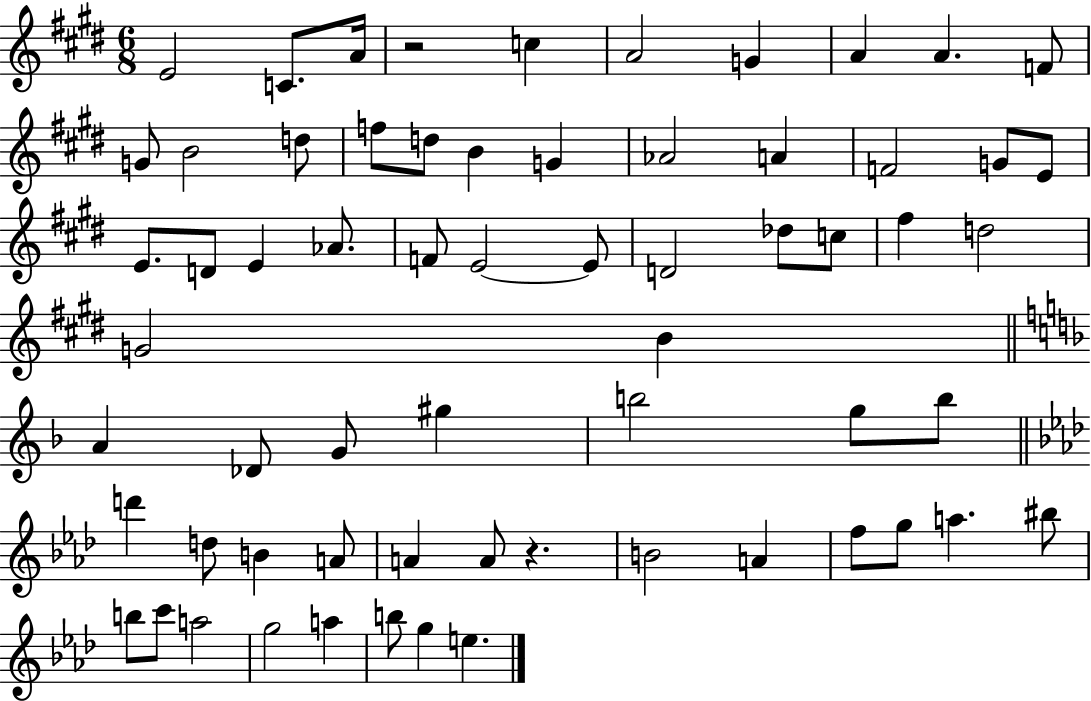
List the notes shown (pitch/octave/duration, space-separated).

E4/h C4/e. A4/s R/h C5/q A4/h G4/q A4/q A4/q. F4/e G4/e B4/h D5/e F5/e D5/e B4/q G4/q Ab4/h A4/q F4/h G4/e E4/e E4/e. D4/e E4/q Ab4/e. F4/e E4/h E4/e D4/h Db5/e C5/e F#5/q D5/h G4/h B4/q A4/q Db4/e G4/e G#5/q B5/h G5/e B5/e D6/q D5/e B4/q A4/e A4/q A4/e R/q. B4/h A4/q F5/e G5/e A5/q. B#5/e B5/e C6/e A5/h G5/h A5/q B5/e G5/q E5/q.